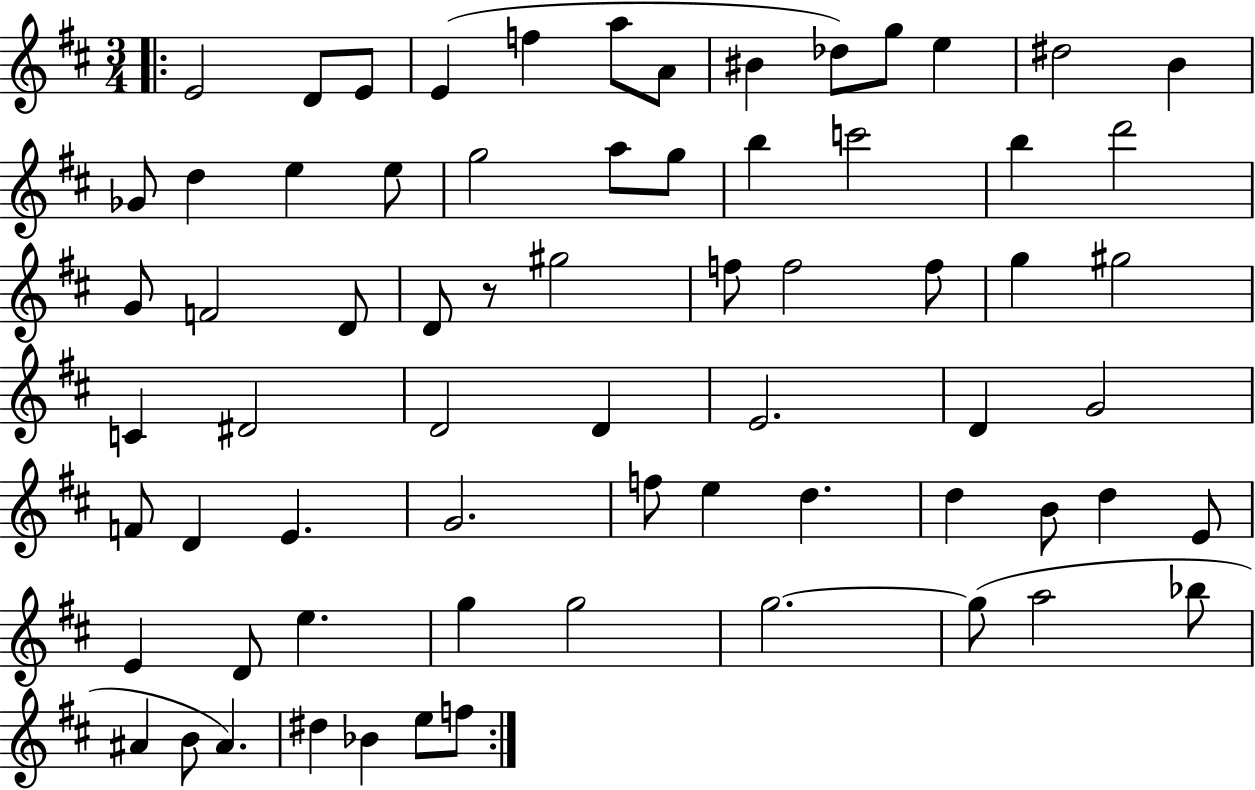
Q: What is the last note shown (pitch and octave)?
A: F5